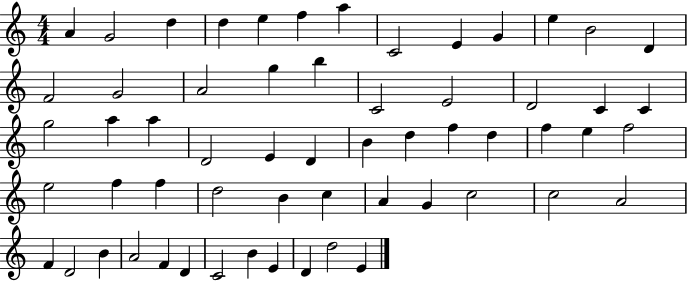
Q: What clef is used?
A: treble